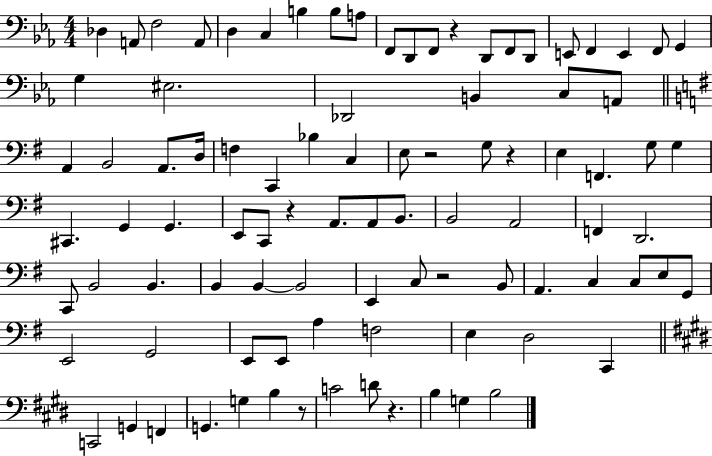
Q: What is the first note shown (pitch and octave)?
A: Db3